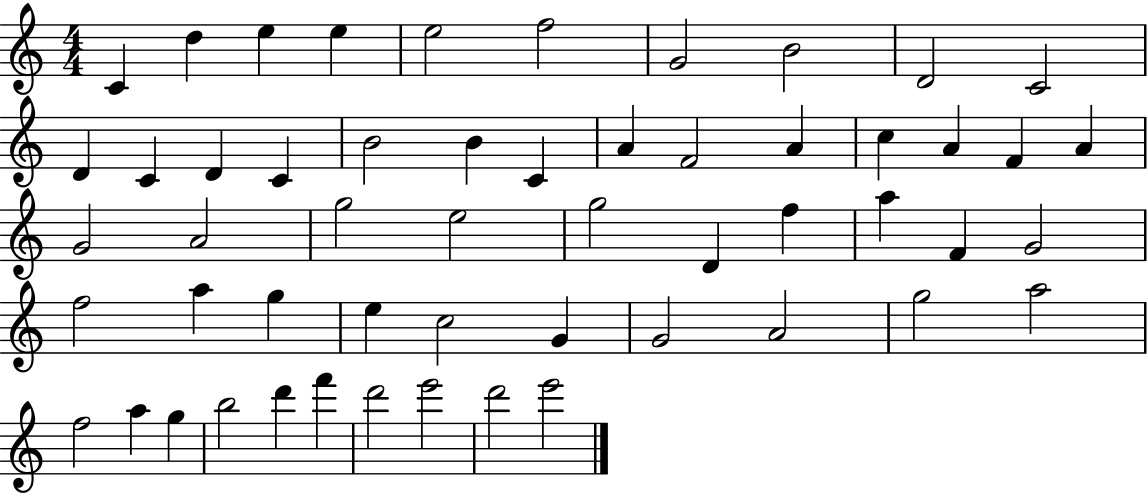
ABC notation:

X:1
T:
M:4/4
L:1/8
K:C
C2 d2 e2 e2 | e4 f4 | G4 B4 | D4 C4 |
D2 C2 D2 C2 | B4 B2 C2 | A2 F4 A2 | c2 A2 F2 A2 |
G4 A4 | g4 e4 | g4 D2 f2 | a2 F2 G4 |
f4 a2 g2 | e2 c4 G2 | G4 A4 | g4 a4 |
f4 a2 g2 | b4 d'2 f'2 | d'4 e'4 | d'4 e'4 |]